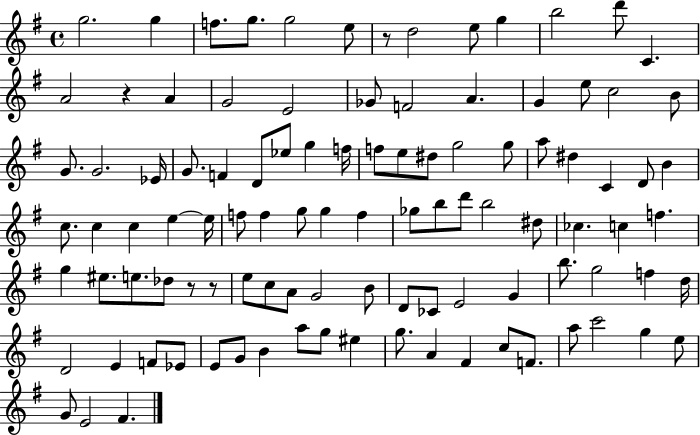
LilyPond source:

{
  \clef treble
  \time 4/4
  \defaultTimeSignature
  \key g \major
  g''2. g''4 | f''8. g''8. g''2 e''8 | r8 d''2 e''8 g''4 | b''2 d'''8 c'4. | \break a'2 r4 a'4 | g'2 e'2 | ges'8 f'2 a'4. | g'4 e''8 c''2 b'8 | \break g'8. g'2. ees'16 | g'8. f'4 d'8 ees''8 g''4 f''16 | f''8 e''8 dis''8 g''2 g''8 | a''8 dis''4 c'4 d'8 b'4 | \break c''8. c''4 c''4 e''4~ e''16 | f''8 f''4 g''8 g''4 f''4 | ges''8 b''8 d'''8 b''2 dis''8 | ces''4. c''4 f''4. | \break g''4 eis''8. e''8. des''8 r8 r8 | e''8 c''8 a'8 g'2 b'8 | d'8 ces'8 e'2 g'4 | b''8. g''2 f''4 d''16 | \break d'2 e'4 f'8 ees'8 | e'8 g'8 b'4 a''8 g''8 eis''4 | g''8. a'4 fis'4 c''8 f'8. | a''8 c'''2 g''4 e''8 | \break g'8 e'2 fis'4. | \bar "|."
}